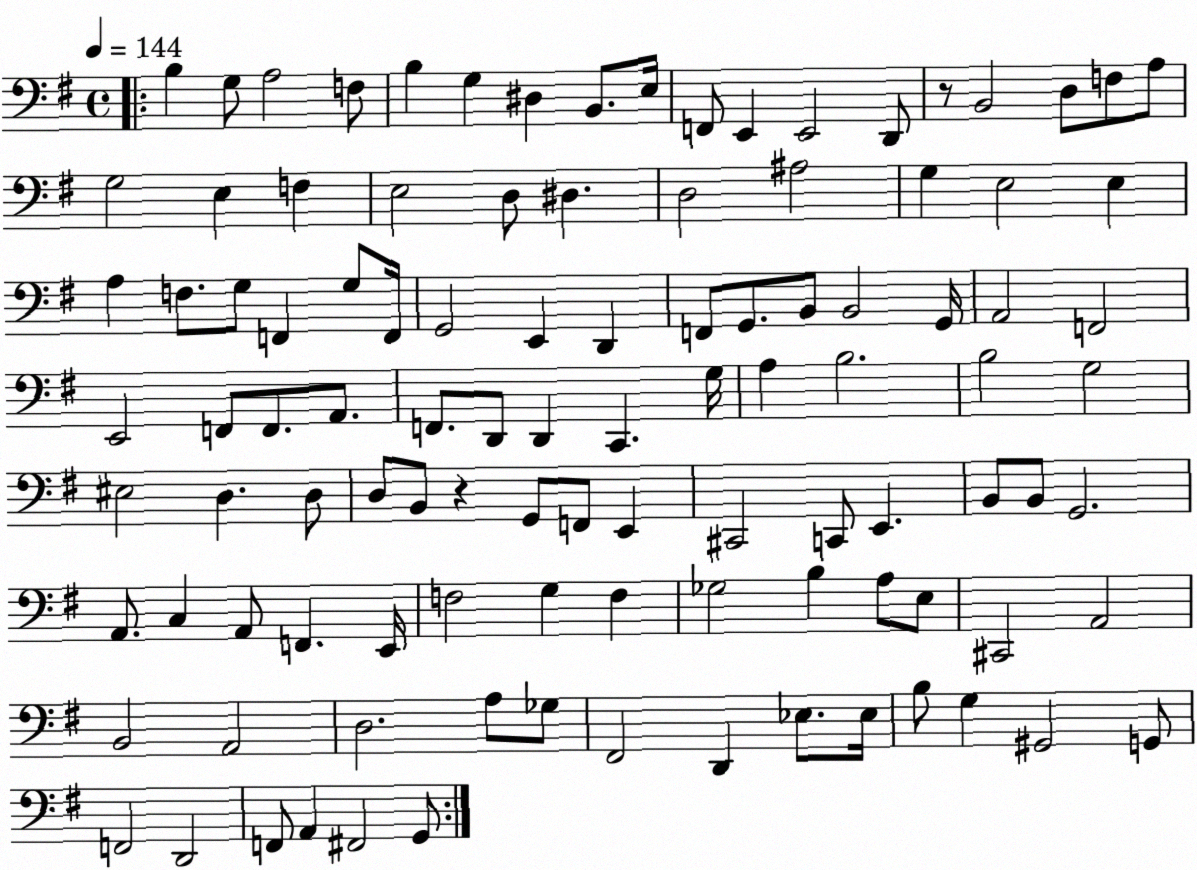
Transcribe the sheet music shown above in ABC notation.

X:1
T:
M:C
L:1/8
Q:1/4=144
K:G clef=bass
|: B,2 G, A,4 =F, | B,2 G,2 ^D,2 B,,3/2 E,/2 | =F,, E,,2 E,,4 D,, | z B,,4 D, =F, A, |
G,4 E,2 =F,2 | E,4 D, ^D,3 | D,4 ^A,4 | G,2 E,4 E,2 |
A,2 =F,3/2 G, =F,,2 G, =F,,/2 | G,,4 E,,2 D,,2 | =F,, G,,3/2 B,, B,,4 G,,/2 | A,,4 =F,,4 |
E,,4 =F,, =F,,3/2 A,,3/2 | =F,,3/2 D,, D,,2 C,,3 G,/2 | A,2 B,6 | B,4 G,4 |
^E,4 D,3 D, | D, B,, z2 G,, =F,, E,,2 | ^C,,4 =C,, E,,3 | B,, B,, G,,6 |
A,,3/2 C,2 A,, =F,,3 E,,/2 | =F,4 G,2 =F,2 | _G,4 B,2 A, E, | ^C,,4 A,,4 |
B,,4 A,,4 | D,6 A, _G, | F,,4 D,,2 _E,3/2 _E,/2 | B, G,2 ^G,,4 =G,, |
=F,,4 D,,4 | =F,, A,,2 ^F,,4 G,, :|